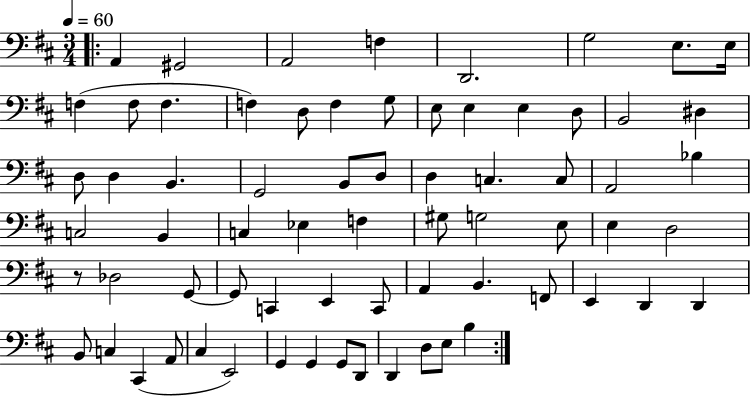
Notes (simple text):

A2/q G#2/h A2/h F3/q D2/h. G3/h E3/e. E3/s F3/q F3/e F3/q. F3/q D3/e F3/q G3/e E3/e E3/q E3/q D3/e B2/h D#3/q D3/e D3/q B2/q. G2/h B2/e D3/e D3/q C3/q. C3/e A2/h Bb3/q C3/h B2/q C3/q Eb3/q F3/q G#3/e G3/h E3/e E3/q D3/h R/e Db3/h G2/e G2/e C2/q E2/q C2/e A2/q B2/q. F2/e E2/q D2/q D2/q B2/e C3/q C#2/q A2/e C#3/q E2/h G2/q G2/q G2/e D2/e D2/q D3/e E3/e B3/q